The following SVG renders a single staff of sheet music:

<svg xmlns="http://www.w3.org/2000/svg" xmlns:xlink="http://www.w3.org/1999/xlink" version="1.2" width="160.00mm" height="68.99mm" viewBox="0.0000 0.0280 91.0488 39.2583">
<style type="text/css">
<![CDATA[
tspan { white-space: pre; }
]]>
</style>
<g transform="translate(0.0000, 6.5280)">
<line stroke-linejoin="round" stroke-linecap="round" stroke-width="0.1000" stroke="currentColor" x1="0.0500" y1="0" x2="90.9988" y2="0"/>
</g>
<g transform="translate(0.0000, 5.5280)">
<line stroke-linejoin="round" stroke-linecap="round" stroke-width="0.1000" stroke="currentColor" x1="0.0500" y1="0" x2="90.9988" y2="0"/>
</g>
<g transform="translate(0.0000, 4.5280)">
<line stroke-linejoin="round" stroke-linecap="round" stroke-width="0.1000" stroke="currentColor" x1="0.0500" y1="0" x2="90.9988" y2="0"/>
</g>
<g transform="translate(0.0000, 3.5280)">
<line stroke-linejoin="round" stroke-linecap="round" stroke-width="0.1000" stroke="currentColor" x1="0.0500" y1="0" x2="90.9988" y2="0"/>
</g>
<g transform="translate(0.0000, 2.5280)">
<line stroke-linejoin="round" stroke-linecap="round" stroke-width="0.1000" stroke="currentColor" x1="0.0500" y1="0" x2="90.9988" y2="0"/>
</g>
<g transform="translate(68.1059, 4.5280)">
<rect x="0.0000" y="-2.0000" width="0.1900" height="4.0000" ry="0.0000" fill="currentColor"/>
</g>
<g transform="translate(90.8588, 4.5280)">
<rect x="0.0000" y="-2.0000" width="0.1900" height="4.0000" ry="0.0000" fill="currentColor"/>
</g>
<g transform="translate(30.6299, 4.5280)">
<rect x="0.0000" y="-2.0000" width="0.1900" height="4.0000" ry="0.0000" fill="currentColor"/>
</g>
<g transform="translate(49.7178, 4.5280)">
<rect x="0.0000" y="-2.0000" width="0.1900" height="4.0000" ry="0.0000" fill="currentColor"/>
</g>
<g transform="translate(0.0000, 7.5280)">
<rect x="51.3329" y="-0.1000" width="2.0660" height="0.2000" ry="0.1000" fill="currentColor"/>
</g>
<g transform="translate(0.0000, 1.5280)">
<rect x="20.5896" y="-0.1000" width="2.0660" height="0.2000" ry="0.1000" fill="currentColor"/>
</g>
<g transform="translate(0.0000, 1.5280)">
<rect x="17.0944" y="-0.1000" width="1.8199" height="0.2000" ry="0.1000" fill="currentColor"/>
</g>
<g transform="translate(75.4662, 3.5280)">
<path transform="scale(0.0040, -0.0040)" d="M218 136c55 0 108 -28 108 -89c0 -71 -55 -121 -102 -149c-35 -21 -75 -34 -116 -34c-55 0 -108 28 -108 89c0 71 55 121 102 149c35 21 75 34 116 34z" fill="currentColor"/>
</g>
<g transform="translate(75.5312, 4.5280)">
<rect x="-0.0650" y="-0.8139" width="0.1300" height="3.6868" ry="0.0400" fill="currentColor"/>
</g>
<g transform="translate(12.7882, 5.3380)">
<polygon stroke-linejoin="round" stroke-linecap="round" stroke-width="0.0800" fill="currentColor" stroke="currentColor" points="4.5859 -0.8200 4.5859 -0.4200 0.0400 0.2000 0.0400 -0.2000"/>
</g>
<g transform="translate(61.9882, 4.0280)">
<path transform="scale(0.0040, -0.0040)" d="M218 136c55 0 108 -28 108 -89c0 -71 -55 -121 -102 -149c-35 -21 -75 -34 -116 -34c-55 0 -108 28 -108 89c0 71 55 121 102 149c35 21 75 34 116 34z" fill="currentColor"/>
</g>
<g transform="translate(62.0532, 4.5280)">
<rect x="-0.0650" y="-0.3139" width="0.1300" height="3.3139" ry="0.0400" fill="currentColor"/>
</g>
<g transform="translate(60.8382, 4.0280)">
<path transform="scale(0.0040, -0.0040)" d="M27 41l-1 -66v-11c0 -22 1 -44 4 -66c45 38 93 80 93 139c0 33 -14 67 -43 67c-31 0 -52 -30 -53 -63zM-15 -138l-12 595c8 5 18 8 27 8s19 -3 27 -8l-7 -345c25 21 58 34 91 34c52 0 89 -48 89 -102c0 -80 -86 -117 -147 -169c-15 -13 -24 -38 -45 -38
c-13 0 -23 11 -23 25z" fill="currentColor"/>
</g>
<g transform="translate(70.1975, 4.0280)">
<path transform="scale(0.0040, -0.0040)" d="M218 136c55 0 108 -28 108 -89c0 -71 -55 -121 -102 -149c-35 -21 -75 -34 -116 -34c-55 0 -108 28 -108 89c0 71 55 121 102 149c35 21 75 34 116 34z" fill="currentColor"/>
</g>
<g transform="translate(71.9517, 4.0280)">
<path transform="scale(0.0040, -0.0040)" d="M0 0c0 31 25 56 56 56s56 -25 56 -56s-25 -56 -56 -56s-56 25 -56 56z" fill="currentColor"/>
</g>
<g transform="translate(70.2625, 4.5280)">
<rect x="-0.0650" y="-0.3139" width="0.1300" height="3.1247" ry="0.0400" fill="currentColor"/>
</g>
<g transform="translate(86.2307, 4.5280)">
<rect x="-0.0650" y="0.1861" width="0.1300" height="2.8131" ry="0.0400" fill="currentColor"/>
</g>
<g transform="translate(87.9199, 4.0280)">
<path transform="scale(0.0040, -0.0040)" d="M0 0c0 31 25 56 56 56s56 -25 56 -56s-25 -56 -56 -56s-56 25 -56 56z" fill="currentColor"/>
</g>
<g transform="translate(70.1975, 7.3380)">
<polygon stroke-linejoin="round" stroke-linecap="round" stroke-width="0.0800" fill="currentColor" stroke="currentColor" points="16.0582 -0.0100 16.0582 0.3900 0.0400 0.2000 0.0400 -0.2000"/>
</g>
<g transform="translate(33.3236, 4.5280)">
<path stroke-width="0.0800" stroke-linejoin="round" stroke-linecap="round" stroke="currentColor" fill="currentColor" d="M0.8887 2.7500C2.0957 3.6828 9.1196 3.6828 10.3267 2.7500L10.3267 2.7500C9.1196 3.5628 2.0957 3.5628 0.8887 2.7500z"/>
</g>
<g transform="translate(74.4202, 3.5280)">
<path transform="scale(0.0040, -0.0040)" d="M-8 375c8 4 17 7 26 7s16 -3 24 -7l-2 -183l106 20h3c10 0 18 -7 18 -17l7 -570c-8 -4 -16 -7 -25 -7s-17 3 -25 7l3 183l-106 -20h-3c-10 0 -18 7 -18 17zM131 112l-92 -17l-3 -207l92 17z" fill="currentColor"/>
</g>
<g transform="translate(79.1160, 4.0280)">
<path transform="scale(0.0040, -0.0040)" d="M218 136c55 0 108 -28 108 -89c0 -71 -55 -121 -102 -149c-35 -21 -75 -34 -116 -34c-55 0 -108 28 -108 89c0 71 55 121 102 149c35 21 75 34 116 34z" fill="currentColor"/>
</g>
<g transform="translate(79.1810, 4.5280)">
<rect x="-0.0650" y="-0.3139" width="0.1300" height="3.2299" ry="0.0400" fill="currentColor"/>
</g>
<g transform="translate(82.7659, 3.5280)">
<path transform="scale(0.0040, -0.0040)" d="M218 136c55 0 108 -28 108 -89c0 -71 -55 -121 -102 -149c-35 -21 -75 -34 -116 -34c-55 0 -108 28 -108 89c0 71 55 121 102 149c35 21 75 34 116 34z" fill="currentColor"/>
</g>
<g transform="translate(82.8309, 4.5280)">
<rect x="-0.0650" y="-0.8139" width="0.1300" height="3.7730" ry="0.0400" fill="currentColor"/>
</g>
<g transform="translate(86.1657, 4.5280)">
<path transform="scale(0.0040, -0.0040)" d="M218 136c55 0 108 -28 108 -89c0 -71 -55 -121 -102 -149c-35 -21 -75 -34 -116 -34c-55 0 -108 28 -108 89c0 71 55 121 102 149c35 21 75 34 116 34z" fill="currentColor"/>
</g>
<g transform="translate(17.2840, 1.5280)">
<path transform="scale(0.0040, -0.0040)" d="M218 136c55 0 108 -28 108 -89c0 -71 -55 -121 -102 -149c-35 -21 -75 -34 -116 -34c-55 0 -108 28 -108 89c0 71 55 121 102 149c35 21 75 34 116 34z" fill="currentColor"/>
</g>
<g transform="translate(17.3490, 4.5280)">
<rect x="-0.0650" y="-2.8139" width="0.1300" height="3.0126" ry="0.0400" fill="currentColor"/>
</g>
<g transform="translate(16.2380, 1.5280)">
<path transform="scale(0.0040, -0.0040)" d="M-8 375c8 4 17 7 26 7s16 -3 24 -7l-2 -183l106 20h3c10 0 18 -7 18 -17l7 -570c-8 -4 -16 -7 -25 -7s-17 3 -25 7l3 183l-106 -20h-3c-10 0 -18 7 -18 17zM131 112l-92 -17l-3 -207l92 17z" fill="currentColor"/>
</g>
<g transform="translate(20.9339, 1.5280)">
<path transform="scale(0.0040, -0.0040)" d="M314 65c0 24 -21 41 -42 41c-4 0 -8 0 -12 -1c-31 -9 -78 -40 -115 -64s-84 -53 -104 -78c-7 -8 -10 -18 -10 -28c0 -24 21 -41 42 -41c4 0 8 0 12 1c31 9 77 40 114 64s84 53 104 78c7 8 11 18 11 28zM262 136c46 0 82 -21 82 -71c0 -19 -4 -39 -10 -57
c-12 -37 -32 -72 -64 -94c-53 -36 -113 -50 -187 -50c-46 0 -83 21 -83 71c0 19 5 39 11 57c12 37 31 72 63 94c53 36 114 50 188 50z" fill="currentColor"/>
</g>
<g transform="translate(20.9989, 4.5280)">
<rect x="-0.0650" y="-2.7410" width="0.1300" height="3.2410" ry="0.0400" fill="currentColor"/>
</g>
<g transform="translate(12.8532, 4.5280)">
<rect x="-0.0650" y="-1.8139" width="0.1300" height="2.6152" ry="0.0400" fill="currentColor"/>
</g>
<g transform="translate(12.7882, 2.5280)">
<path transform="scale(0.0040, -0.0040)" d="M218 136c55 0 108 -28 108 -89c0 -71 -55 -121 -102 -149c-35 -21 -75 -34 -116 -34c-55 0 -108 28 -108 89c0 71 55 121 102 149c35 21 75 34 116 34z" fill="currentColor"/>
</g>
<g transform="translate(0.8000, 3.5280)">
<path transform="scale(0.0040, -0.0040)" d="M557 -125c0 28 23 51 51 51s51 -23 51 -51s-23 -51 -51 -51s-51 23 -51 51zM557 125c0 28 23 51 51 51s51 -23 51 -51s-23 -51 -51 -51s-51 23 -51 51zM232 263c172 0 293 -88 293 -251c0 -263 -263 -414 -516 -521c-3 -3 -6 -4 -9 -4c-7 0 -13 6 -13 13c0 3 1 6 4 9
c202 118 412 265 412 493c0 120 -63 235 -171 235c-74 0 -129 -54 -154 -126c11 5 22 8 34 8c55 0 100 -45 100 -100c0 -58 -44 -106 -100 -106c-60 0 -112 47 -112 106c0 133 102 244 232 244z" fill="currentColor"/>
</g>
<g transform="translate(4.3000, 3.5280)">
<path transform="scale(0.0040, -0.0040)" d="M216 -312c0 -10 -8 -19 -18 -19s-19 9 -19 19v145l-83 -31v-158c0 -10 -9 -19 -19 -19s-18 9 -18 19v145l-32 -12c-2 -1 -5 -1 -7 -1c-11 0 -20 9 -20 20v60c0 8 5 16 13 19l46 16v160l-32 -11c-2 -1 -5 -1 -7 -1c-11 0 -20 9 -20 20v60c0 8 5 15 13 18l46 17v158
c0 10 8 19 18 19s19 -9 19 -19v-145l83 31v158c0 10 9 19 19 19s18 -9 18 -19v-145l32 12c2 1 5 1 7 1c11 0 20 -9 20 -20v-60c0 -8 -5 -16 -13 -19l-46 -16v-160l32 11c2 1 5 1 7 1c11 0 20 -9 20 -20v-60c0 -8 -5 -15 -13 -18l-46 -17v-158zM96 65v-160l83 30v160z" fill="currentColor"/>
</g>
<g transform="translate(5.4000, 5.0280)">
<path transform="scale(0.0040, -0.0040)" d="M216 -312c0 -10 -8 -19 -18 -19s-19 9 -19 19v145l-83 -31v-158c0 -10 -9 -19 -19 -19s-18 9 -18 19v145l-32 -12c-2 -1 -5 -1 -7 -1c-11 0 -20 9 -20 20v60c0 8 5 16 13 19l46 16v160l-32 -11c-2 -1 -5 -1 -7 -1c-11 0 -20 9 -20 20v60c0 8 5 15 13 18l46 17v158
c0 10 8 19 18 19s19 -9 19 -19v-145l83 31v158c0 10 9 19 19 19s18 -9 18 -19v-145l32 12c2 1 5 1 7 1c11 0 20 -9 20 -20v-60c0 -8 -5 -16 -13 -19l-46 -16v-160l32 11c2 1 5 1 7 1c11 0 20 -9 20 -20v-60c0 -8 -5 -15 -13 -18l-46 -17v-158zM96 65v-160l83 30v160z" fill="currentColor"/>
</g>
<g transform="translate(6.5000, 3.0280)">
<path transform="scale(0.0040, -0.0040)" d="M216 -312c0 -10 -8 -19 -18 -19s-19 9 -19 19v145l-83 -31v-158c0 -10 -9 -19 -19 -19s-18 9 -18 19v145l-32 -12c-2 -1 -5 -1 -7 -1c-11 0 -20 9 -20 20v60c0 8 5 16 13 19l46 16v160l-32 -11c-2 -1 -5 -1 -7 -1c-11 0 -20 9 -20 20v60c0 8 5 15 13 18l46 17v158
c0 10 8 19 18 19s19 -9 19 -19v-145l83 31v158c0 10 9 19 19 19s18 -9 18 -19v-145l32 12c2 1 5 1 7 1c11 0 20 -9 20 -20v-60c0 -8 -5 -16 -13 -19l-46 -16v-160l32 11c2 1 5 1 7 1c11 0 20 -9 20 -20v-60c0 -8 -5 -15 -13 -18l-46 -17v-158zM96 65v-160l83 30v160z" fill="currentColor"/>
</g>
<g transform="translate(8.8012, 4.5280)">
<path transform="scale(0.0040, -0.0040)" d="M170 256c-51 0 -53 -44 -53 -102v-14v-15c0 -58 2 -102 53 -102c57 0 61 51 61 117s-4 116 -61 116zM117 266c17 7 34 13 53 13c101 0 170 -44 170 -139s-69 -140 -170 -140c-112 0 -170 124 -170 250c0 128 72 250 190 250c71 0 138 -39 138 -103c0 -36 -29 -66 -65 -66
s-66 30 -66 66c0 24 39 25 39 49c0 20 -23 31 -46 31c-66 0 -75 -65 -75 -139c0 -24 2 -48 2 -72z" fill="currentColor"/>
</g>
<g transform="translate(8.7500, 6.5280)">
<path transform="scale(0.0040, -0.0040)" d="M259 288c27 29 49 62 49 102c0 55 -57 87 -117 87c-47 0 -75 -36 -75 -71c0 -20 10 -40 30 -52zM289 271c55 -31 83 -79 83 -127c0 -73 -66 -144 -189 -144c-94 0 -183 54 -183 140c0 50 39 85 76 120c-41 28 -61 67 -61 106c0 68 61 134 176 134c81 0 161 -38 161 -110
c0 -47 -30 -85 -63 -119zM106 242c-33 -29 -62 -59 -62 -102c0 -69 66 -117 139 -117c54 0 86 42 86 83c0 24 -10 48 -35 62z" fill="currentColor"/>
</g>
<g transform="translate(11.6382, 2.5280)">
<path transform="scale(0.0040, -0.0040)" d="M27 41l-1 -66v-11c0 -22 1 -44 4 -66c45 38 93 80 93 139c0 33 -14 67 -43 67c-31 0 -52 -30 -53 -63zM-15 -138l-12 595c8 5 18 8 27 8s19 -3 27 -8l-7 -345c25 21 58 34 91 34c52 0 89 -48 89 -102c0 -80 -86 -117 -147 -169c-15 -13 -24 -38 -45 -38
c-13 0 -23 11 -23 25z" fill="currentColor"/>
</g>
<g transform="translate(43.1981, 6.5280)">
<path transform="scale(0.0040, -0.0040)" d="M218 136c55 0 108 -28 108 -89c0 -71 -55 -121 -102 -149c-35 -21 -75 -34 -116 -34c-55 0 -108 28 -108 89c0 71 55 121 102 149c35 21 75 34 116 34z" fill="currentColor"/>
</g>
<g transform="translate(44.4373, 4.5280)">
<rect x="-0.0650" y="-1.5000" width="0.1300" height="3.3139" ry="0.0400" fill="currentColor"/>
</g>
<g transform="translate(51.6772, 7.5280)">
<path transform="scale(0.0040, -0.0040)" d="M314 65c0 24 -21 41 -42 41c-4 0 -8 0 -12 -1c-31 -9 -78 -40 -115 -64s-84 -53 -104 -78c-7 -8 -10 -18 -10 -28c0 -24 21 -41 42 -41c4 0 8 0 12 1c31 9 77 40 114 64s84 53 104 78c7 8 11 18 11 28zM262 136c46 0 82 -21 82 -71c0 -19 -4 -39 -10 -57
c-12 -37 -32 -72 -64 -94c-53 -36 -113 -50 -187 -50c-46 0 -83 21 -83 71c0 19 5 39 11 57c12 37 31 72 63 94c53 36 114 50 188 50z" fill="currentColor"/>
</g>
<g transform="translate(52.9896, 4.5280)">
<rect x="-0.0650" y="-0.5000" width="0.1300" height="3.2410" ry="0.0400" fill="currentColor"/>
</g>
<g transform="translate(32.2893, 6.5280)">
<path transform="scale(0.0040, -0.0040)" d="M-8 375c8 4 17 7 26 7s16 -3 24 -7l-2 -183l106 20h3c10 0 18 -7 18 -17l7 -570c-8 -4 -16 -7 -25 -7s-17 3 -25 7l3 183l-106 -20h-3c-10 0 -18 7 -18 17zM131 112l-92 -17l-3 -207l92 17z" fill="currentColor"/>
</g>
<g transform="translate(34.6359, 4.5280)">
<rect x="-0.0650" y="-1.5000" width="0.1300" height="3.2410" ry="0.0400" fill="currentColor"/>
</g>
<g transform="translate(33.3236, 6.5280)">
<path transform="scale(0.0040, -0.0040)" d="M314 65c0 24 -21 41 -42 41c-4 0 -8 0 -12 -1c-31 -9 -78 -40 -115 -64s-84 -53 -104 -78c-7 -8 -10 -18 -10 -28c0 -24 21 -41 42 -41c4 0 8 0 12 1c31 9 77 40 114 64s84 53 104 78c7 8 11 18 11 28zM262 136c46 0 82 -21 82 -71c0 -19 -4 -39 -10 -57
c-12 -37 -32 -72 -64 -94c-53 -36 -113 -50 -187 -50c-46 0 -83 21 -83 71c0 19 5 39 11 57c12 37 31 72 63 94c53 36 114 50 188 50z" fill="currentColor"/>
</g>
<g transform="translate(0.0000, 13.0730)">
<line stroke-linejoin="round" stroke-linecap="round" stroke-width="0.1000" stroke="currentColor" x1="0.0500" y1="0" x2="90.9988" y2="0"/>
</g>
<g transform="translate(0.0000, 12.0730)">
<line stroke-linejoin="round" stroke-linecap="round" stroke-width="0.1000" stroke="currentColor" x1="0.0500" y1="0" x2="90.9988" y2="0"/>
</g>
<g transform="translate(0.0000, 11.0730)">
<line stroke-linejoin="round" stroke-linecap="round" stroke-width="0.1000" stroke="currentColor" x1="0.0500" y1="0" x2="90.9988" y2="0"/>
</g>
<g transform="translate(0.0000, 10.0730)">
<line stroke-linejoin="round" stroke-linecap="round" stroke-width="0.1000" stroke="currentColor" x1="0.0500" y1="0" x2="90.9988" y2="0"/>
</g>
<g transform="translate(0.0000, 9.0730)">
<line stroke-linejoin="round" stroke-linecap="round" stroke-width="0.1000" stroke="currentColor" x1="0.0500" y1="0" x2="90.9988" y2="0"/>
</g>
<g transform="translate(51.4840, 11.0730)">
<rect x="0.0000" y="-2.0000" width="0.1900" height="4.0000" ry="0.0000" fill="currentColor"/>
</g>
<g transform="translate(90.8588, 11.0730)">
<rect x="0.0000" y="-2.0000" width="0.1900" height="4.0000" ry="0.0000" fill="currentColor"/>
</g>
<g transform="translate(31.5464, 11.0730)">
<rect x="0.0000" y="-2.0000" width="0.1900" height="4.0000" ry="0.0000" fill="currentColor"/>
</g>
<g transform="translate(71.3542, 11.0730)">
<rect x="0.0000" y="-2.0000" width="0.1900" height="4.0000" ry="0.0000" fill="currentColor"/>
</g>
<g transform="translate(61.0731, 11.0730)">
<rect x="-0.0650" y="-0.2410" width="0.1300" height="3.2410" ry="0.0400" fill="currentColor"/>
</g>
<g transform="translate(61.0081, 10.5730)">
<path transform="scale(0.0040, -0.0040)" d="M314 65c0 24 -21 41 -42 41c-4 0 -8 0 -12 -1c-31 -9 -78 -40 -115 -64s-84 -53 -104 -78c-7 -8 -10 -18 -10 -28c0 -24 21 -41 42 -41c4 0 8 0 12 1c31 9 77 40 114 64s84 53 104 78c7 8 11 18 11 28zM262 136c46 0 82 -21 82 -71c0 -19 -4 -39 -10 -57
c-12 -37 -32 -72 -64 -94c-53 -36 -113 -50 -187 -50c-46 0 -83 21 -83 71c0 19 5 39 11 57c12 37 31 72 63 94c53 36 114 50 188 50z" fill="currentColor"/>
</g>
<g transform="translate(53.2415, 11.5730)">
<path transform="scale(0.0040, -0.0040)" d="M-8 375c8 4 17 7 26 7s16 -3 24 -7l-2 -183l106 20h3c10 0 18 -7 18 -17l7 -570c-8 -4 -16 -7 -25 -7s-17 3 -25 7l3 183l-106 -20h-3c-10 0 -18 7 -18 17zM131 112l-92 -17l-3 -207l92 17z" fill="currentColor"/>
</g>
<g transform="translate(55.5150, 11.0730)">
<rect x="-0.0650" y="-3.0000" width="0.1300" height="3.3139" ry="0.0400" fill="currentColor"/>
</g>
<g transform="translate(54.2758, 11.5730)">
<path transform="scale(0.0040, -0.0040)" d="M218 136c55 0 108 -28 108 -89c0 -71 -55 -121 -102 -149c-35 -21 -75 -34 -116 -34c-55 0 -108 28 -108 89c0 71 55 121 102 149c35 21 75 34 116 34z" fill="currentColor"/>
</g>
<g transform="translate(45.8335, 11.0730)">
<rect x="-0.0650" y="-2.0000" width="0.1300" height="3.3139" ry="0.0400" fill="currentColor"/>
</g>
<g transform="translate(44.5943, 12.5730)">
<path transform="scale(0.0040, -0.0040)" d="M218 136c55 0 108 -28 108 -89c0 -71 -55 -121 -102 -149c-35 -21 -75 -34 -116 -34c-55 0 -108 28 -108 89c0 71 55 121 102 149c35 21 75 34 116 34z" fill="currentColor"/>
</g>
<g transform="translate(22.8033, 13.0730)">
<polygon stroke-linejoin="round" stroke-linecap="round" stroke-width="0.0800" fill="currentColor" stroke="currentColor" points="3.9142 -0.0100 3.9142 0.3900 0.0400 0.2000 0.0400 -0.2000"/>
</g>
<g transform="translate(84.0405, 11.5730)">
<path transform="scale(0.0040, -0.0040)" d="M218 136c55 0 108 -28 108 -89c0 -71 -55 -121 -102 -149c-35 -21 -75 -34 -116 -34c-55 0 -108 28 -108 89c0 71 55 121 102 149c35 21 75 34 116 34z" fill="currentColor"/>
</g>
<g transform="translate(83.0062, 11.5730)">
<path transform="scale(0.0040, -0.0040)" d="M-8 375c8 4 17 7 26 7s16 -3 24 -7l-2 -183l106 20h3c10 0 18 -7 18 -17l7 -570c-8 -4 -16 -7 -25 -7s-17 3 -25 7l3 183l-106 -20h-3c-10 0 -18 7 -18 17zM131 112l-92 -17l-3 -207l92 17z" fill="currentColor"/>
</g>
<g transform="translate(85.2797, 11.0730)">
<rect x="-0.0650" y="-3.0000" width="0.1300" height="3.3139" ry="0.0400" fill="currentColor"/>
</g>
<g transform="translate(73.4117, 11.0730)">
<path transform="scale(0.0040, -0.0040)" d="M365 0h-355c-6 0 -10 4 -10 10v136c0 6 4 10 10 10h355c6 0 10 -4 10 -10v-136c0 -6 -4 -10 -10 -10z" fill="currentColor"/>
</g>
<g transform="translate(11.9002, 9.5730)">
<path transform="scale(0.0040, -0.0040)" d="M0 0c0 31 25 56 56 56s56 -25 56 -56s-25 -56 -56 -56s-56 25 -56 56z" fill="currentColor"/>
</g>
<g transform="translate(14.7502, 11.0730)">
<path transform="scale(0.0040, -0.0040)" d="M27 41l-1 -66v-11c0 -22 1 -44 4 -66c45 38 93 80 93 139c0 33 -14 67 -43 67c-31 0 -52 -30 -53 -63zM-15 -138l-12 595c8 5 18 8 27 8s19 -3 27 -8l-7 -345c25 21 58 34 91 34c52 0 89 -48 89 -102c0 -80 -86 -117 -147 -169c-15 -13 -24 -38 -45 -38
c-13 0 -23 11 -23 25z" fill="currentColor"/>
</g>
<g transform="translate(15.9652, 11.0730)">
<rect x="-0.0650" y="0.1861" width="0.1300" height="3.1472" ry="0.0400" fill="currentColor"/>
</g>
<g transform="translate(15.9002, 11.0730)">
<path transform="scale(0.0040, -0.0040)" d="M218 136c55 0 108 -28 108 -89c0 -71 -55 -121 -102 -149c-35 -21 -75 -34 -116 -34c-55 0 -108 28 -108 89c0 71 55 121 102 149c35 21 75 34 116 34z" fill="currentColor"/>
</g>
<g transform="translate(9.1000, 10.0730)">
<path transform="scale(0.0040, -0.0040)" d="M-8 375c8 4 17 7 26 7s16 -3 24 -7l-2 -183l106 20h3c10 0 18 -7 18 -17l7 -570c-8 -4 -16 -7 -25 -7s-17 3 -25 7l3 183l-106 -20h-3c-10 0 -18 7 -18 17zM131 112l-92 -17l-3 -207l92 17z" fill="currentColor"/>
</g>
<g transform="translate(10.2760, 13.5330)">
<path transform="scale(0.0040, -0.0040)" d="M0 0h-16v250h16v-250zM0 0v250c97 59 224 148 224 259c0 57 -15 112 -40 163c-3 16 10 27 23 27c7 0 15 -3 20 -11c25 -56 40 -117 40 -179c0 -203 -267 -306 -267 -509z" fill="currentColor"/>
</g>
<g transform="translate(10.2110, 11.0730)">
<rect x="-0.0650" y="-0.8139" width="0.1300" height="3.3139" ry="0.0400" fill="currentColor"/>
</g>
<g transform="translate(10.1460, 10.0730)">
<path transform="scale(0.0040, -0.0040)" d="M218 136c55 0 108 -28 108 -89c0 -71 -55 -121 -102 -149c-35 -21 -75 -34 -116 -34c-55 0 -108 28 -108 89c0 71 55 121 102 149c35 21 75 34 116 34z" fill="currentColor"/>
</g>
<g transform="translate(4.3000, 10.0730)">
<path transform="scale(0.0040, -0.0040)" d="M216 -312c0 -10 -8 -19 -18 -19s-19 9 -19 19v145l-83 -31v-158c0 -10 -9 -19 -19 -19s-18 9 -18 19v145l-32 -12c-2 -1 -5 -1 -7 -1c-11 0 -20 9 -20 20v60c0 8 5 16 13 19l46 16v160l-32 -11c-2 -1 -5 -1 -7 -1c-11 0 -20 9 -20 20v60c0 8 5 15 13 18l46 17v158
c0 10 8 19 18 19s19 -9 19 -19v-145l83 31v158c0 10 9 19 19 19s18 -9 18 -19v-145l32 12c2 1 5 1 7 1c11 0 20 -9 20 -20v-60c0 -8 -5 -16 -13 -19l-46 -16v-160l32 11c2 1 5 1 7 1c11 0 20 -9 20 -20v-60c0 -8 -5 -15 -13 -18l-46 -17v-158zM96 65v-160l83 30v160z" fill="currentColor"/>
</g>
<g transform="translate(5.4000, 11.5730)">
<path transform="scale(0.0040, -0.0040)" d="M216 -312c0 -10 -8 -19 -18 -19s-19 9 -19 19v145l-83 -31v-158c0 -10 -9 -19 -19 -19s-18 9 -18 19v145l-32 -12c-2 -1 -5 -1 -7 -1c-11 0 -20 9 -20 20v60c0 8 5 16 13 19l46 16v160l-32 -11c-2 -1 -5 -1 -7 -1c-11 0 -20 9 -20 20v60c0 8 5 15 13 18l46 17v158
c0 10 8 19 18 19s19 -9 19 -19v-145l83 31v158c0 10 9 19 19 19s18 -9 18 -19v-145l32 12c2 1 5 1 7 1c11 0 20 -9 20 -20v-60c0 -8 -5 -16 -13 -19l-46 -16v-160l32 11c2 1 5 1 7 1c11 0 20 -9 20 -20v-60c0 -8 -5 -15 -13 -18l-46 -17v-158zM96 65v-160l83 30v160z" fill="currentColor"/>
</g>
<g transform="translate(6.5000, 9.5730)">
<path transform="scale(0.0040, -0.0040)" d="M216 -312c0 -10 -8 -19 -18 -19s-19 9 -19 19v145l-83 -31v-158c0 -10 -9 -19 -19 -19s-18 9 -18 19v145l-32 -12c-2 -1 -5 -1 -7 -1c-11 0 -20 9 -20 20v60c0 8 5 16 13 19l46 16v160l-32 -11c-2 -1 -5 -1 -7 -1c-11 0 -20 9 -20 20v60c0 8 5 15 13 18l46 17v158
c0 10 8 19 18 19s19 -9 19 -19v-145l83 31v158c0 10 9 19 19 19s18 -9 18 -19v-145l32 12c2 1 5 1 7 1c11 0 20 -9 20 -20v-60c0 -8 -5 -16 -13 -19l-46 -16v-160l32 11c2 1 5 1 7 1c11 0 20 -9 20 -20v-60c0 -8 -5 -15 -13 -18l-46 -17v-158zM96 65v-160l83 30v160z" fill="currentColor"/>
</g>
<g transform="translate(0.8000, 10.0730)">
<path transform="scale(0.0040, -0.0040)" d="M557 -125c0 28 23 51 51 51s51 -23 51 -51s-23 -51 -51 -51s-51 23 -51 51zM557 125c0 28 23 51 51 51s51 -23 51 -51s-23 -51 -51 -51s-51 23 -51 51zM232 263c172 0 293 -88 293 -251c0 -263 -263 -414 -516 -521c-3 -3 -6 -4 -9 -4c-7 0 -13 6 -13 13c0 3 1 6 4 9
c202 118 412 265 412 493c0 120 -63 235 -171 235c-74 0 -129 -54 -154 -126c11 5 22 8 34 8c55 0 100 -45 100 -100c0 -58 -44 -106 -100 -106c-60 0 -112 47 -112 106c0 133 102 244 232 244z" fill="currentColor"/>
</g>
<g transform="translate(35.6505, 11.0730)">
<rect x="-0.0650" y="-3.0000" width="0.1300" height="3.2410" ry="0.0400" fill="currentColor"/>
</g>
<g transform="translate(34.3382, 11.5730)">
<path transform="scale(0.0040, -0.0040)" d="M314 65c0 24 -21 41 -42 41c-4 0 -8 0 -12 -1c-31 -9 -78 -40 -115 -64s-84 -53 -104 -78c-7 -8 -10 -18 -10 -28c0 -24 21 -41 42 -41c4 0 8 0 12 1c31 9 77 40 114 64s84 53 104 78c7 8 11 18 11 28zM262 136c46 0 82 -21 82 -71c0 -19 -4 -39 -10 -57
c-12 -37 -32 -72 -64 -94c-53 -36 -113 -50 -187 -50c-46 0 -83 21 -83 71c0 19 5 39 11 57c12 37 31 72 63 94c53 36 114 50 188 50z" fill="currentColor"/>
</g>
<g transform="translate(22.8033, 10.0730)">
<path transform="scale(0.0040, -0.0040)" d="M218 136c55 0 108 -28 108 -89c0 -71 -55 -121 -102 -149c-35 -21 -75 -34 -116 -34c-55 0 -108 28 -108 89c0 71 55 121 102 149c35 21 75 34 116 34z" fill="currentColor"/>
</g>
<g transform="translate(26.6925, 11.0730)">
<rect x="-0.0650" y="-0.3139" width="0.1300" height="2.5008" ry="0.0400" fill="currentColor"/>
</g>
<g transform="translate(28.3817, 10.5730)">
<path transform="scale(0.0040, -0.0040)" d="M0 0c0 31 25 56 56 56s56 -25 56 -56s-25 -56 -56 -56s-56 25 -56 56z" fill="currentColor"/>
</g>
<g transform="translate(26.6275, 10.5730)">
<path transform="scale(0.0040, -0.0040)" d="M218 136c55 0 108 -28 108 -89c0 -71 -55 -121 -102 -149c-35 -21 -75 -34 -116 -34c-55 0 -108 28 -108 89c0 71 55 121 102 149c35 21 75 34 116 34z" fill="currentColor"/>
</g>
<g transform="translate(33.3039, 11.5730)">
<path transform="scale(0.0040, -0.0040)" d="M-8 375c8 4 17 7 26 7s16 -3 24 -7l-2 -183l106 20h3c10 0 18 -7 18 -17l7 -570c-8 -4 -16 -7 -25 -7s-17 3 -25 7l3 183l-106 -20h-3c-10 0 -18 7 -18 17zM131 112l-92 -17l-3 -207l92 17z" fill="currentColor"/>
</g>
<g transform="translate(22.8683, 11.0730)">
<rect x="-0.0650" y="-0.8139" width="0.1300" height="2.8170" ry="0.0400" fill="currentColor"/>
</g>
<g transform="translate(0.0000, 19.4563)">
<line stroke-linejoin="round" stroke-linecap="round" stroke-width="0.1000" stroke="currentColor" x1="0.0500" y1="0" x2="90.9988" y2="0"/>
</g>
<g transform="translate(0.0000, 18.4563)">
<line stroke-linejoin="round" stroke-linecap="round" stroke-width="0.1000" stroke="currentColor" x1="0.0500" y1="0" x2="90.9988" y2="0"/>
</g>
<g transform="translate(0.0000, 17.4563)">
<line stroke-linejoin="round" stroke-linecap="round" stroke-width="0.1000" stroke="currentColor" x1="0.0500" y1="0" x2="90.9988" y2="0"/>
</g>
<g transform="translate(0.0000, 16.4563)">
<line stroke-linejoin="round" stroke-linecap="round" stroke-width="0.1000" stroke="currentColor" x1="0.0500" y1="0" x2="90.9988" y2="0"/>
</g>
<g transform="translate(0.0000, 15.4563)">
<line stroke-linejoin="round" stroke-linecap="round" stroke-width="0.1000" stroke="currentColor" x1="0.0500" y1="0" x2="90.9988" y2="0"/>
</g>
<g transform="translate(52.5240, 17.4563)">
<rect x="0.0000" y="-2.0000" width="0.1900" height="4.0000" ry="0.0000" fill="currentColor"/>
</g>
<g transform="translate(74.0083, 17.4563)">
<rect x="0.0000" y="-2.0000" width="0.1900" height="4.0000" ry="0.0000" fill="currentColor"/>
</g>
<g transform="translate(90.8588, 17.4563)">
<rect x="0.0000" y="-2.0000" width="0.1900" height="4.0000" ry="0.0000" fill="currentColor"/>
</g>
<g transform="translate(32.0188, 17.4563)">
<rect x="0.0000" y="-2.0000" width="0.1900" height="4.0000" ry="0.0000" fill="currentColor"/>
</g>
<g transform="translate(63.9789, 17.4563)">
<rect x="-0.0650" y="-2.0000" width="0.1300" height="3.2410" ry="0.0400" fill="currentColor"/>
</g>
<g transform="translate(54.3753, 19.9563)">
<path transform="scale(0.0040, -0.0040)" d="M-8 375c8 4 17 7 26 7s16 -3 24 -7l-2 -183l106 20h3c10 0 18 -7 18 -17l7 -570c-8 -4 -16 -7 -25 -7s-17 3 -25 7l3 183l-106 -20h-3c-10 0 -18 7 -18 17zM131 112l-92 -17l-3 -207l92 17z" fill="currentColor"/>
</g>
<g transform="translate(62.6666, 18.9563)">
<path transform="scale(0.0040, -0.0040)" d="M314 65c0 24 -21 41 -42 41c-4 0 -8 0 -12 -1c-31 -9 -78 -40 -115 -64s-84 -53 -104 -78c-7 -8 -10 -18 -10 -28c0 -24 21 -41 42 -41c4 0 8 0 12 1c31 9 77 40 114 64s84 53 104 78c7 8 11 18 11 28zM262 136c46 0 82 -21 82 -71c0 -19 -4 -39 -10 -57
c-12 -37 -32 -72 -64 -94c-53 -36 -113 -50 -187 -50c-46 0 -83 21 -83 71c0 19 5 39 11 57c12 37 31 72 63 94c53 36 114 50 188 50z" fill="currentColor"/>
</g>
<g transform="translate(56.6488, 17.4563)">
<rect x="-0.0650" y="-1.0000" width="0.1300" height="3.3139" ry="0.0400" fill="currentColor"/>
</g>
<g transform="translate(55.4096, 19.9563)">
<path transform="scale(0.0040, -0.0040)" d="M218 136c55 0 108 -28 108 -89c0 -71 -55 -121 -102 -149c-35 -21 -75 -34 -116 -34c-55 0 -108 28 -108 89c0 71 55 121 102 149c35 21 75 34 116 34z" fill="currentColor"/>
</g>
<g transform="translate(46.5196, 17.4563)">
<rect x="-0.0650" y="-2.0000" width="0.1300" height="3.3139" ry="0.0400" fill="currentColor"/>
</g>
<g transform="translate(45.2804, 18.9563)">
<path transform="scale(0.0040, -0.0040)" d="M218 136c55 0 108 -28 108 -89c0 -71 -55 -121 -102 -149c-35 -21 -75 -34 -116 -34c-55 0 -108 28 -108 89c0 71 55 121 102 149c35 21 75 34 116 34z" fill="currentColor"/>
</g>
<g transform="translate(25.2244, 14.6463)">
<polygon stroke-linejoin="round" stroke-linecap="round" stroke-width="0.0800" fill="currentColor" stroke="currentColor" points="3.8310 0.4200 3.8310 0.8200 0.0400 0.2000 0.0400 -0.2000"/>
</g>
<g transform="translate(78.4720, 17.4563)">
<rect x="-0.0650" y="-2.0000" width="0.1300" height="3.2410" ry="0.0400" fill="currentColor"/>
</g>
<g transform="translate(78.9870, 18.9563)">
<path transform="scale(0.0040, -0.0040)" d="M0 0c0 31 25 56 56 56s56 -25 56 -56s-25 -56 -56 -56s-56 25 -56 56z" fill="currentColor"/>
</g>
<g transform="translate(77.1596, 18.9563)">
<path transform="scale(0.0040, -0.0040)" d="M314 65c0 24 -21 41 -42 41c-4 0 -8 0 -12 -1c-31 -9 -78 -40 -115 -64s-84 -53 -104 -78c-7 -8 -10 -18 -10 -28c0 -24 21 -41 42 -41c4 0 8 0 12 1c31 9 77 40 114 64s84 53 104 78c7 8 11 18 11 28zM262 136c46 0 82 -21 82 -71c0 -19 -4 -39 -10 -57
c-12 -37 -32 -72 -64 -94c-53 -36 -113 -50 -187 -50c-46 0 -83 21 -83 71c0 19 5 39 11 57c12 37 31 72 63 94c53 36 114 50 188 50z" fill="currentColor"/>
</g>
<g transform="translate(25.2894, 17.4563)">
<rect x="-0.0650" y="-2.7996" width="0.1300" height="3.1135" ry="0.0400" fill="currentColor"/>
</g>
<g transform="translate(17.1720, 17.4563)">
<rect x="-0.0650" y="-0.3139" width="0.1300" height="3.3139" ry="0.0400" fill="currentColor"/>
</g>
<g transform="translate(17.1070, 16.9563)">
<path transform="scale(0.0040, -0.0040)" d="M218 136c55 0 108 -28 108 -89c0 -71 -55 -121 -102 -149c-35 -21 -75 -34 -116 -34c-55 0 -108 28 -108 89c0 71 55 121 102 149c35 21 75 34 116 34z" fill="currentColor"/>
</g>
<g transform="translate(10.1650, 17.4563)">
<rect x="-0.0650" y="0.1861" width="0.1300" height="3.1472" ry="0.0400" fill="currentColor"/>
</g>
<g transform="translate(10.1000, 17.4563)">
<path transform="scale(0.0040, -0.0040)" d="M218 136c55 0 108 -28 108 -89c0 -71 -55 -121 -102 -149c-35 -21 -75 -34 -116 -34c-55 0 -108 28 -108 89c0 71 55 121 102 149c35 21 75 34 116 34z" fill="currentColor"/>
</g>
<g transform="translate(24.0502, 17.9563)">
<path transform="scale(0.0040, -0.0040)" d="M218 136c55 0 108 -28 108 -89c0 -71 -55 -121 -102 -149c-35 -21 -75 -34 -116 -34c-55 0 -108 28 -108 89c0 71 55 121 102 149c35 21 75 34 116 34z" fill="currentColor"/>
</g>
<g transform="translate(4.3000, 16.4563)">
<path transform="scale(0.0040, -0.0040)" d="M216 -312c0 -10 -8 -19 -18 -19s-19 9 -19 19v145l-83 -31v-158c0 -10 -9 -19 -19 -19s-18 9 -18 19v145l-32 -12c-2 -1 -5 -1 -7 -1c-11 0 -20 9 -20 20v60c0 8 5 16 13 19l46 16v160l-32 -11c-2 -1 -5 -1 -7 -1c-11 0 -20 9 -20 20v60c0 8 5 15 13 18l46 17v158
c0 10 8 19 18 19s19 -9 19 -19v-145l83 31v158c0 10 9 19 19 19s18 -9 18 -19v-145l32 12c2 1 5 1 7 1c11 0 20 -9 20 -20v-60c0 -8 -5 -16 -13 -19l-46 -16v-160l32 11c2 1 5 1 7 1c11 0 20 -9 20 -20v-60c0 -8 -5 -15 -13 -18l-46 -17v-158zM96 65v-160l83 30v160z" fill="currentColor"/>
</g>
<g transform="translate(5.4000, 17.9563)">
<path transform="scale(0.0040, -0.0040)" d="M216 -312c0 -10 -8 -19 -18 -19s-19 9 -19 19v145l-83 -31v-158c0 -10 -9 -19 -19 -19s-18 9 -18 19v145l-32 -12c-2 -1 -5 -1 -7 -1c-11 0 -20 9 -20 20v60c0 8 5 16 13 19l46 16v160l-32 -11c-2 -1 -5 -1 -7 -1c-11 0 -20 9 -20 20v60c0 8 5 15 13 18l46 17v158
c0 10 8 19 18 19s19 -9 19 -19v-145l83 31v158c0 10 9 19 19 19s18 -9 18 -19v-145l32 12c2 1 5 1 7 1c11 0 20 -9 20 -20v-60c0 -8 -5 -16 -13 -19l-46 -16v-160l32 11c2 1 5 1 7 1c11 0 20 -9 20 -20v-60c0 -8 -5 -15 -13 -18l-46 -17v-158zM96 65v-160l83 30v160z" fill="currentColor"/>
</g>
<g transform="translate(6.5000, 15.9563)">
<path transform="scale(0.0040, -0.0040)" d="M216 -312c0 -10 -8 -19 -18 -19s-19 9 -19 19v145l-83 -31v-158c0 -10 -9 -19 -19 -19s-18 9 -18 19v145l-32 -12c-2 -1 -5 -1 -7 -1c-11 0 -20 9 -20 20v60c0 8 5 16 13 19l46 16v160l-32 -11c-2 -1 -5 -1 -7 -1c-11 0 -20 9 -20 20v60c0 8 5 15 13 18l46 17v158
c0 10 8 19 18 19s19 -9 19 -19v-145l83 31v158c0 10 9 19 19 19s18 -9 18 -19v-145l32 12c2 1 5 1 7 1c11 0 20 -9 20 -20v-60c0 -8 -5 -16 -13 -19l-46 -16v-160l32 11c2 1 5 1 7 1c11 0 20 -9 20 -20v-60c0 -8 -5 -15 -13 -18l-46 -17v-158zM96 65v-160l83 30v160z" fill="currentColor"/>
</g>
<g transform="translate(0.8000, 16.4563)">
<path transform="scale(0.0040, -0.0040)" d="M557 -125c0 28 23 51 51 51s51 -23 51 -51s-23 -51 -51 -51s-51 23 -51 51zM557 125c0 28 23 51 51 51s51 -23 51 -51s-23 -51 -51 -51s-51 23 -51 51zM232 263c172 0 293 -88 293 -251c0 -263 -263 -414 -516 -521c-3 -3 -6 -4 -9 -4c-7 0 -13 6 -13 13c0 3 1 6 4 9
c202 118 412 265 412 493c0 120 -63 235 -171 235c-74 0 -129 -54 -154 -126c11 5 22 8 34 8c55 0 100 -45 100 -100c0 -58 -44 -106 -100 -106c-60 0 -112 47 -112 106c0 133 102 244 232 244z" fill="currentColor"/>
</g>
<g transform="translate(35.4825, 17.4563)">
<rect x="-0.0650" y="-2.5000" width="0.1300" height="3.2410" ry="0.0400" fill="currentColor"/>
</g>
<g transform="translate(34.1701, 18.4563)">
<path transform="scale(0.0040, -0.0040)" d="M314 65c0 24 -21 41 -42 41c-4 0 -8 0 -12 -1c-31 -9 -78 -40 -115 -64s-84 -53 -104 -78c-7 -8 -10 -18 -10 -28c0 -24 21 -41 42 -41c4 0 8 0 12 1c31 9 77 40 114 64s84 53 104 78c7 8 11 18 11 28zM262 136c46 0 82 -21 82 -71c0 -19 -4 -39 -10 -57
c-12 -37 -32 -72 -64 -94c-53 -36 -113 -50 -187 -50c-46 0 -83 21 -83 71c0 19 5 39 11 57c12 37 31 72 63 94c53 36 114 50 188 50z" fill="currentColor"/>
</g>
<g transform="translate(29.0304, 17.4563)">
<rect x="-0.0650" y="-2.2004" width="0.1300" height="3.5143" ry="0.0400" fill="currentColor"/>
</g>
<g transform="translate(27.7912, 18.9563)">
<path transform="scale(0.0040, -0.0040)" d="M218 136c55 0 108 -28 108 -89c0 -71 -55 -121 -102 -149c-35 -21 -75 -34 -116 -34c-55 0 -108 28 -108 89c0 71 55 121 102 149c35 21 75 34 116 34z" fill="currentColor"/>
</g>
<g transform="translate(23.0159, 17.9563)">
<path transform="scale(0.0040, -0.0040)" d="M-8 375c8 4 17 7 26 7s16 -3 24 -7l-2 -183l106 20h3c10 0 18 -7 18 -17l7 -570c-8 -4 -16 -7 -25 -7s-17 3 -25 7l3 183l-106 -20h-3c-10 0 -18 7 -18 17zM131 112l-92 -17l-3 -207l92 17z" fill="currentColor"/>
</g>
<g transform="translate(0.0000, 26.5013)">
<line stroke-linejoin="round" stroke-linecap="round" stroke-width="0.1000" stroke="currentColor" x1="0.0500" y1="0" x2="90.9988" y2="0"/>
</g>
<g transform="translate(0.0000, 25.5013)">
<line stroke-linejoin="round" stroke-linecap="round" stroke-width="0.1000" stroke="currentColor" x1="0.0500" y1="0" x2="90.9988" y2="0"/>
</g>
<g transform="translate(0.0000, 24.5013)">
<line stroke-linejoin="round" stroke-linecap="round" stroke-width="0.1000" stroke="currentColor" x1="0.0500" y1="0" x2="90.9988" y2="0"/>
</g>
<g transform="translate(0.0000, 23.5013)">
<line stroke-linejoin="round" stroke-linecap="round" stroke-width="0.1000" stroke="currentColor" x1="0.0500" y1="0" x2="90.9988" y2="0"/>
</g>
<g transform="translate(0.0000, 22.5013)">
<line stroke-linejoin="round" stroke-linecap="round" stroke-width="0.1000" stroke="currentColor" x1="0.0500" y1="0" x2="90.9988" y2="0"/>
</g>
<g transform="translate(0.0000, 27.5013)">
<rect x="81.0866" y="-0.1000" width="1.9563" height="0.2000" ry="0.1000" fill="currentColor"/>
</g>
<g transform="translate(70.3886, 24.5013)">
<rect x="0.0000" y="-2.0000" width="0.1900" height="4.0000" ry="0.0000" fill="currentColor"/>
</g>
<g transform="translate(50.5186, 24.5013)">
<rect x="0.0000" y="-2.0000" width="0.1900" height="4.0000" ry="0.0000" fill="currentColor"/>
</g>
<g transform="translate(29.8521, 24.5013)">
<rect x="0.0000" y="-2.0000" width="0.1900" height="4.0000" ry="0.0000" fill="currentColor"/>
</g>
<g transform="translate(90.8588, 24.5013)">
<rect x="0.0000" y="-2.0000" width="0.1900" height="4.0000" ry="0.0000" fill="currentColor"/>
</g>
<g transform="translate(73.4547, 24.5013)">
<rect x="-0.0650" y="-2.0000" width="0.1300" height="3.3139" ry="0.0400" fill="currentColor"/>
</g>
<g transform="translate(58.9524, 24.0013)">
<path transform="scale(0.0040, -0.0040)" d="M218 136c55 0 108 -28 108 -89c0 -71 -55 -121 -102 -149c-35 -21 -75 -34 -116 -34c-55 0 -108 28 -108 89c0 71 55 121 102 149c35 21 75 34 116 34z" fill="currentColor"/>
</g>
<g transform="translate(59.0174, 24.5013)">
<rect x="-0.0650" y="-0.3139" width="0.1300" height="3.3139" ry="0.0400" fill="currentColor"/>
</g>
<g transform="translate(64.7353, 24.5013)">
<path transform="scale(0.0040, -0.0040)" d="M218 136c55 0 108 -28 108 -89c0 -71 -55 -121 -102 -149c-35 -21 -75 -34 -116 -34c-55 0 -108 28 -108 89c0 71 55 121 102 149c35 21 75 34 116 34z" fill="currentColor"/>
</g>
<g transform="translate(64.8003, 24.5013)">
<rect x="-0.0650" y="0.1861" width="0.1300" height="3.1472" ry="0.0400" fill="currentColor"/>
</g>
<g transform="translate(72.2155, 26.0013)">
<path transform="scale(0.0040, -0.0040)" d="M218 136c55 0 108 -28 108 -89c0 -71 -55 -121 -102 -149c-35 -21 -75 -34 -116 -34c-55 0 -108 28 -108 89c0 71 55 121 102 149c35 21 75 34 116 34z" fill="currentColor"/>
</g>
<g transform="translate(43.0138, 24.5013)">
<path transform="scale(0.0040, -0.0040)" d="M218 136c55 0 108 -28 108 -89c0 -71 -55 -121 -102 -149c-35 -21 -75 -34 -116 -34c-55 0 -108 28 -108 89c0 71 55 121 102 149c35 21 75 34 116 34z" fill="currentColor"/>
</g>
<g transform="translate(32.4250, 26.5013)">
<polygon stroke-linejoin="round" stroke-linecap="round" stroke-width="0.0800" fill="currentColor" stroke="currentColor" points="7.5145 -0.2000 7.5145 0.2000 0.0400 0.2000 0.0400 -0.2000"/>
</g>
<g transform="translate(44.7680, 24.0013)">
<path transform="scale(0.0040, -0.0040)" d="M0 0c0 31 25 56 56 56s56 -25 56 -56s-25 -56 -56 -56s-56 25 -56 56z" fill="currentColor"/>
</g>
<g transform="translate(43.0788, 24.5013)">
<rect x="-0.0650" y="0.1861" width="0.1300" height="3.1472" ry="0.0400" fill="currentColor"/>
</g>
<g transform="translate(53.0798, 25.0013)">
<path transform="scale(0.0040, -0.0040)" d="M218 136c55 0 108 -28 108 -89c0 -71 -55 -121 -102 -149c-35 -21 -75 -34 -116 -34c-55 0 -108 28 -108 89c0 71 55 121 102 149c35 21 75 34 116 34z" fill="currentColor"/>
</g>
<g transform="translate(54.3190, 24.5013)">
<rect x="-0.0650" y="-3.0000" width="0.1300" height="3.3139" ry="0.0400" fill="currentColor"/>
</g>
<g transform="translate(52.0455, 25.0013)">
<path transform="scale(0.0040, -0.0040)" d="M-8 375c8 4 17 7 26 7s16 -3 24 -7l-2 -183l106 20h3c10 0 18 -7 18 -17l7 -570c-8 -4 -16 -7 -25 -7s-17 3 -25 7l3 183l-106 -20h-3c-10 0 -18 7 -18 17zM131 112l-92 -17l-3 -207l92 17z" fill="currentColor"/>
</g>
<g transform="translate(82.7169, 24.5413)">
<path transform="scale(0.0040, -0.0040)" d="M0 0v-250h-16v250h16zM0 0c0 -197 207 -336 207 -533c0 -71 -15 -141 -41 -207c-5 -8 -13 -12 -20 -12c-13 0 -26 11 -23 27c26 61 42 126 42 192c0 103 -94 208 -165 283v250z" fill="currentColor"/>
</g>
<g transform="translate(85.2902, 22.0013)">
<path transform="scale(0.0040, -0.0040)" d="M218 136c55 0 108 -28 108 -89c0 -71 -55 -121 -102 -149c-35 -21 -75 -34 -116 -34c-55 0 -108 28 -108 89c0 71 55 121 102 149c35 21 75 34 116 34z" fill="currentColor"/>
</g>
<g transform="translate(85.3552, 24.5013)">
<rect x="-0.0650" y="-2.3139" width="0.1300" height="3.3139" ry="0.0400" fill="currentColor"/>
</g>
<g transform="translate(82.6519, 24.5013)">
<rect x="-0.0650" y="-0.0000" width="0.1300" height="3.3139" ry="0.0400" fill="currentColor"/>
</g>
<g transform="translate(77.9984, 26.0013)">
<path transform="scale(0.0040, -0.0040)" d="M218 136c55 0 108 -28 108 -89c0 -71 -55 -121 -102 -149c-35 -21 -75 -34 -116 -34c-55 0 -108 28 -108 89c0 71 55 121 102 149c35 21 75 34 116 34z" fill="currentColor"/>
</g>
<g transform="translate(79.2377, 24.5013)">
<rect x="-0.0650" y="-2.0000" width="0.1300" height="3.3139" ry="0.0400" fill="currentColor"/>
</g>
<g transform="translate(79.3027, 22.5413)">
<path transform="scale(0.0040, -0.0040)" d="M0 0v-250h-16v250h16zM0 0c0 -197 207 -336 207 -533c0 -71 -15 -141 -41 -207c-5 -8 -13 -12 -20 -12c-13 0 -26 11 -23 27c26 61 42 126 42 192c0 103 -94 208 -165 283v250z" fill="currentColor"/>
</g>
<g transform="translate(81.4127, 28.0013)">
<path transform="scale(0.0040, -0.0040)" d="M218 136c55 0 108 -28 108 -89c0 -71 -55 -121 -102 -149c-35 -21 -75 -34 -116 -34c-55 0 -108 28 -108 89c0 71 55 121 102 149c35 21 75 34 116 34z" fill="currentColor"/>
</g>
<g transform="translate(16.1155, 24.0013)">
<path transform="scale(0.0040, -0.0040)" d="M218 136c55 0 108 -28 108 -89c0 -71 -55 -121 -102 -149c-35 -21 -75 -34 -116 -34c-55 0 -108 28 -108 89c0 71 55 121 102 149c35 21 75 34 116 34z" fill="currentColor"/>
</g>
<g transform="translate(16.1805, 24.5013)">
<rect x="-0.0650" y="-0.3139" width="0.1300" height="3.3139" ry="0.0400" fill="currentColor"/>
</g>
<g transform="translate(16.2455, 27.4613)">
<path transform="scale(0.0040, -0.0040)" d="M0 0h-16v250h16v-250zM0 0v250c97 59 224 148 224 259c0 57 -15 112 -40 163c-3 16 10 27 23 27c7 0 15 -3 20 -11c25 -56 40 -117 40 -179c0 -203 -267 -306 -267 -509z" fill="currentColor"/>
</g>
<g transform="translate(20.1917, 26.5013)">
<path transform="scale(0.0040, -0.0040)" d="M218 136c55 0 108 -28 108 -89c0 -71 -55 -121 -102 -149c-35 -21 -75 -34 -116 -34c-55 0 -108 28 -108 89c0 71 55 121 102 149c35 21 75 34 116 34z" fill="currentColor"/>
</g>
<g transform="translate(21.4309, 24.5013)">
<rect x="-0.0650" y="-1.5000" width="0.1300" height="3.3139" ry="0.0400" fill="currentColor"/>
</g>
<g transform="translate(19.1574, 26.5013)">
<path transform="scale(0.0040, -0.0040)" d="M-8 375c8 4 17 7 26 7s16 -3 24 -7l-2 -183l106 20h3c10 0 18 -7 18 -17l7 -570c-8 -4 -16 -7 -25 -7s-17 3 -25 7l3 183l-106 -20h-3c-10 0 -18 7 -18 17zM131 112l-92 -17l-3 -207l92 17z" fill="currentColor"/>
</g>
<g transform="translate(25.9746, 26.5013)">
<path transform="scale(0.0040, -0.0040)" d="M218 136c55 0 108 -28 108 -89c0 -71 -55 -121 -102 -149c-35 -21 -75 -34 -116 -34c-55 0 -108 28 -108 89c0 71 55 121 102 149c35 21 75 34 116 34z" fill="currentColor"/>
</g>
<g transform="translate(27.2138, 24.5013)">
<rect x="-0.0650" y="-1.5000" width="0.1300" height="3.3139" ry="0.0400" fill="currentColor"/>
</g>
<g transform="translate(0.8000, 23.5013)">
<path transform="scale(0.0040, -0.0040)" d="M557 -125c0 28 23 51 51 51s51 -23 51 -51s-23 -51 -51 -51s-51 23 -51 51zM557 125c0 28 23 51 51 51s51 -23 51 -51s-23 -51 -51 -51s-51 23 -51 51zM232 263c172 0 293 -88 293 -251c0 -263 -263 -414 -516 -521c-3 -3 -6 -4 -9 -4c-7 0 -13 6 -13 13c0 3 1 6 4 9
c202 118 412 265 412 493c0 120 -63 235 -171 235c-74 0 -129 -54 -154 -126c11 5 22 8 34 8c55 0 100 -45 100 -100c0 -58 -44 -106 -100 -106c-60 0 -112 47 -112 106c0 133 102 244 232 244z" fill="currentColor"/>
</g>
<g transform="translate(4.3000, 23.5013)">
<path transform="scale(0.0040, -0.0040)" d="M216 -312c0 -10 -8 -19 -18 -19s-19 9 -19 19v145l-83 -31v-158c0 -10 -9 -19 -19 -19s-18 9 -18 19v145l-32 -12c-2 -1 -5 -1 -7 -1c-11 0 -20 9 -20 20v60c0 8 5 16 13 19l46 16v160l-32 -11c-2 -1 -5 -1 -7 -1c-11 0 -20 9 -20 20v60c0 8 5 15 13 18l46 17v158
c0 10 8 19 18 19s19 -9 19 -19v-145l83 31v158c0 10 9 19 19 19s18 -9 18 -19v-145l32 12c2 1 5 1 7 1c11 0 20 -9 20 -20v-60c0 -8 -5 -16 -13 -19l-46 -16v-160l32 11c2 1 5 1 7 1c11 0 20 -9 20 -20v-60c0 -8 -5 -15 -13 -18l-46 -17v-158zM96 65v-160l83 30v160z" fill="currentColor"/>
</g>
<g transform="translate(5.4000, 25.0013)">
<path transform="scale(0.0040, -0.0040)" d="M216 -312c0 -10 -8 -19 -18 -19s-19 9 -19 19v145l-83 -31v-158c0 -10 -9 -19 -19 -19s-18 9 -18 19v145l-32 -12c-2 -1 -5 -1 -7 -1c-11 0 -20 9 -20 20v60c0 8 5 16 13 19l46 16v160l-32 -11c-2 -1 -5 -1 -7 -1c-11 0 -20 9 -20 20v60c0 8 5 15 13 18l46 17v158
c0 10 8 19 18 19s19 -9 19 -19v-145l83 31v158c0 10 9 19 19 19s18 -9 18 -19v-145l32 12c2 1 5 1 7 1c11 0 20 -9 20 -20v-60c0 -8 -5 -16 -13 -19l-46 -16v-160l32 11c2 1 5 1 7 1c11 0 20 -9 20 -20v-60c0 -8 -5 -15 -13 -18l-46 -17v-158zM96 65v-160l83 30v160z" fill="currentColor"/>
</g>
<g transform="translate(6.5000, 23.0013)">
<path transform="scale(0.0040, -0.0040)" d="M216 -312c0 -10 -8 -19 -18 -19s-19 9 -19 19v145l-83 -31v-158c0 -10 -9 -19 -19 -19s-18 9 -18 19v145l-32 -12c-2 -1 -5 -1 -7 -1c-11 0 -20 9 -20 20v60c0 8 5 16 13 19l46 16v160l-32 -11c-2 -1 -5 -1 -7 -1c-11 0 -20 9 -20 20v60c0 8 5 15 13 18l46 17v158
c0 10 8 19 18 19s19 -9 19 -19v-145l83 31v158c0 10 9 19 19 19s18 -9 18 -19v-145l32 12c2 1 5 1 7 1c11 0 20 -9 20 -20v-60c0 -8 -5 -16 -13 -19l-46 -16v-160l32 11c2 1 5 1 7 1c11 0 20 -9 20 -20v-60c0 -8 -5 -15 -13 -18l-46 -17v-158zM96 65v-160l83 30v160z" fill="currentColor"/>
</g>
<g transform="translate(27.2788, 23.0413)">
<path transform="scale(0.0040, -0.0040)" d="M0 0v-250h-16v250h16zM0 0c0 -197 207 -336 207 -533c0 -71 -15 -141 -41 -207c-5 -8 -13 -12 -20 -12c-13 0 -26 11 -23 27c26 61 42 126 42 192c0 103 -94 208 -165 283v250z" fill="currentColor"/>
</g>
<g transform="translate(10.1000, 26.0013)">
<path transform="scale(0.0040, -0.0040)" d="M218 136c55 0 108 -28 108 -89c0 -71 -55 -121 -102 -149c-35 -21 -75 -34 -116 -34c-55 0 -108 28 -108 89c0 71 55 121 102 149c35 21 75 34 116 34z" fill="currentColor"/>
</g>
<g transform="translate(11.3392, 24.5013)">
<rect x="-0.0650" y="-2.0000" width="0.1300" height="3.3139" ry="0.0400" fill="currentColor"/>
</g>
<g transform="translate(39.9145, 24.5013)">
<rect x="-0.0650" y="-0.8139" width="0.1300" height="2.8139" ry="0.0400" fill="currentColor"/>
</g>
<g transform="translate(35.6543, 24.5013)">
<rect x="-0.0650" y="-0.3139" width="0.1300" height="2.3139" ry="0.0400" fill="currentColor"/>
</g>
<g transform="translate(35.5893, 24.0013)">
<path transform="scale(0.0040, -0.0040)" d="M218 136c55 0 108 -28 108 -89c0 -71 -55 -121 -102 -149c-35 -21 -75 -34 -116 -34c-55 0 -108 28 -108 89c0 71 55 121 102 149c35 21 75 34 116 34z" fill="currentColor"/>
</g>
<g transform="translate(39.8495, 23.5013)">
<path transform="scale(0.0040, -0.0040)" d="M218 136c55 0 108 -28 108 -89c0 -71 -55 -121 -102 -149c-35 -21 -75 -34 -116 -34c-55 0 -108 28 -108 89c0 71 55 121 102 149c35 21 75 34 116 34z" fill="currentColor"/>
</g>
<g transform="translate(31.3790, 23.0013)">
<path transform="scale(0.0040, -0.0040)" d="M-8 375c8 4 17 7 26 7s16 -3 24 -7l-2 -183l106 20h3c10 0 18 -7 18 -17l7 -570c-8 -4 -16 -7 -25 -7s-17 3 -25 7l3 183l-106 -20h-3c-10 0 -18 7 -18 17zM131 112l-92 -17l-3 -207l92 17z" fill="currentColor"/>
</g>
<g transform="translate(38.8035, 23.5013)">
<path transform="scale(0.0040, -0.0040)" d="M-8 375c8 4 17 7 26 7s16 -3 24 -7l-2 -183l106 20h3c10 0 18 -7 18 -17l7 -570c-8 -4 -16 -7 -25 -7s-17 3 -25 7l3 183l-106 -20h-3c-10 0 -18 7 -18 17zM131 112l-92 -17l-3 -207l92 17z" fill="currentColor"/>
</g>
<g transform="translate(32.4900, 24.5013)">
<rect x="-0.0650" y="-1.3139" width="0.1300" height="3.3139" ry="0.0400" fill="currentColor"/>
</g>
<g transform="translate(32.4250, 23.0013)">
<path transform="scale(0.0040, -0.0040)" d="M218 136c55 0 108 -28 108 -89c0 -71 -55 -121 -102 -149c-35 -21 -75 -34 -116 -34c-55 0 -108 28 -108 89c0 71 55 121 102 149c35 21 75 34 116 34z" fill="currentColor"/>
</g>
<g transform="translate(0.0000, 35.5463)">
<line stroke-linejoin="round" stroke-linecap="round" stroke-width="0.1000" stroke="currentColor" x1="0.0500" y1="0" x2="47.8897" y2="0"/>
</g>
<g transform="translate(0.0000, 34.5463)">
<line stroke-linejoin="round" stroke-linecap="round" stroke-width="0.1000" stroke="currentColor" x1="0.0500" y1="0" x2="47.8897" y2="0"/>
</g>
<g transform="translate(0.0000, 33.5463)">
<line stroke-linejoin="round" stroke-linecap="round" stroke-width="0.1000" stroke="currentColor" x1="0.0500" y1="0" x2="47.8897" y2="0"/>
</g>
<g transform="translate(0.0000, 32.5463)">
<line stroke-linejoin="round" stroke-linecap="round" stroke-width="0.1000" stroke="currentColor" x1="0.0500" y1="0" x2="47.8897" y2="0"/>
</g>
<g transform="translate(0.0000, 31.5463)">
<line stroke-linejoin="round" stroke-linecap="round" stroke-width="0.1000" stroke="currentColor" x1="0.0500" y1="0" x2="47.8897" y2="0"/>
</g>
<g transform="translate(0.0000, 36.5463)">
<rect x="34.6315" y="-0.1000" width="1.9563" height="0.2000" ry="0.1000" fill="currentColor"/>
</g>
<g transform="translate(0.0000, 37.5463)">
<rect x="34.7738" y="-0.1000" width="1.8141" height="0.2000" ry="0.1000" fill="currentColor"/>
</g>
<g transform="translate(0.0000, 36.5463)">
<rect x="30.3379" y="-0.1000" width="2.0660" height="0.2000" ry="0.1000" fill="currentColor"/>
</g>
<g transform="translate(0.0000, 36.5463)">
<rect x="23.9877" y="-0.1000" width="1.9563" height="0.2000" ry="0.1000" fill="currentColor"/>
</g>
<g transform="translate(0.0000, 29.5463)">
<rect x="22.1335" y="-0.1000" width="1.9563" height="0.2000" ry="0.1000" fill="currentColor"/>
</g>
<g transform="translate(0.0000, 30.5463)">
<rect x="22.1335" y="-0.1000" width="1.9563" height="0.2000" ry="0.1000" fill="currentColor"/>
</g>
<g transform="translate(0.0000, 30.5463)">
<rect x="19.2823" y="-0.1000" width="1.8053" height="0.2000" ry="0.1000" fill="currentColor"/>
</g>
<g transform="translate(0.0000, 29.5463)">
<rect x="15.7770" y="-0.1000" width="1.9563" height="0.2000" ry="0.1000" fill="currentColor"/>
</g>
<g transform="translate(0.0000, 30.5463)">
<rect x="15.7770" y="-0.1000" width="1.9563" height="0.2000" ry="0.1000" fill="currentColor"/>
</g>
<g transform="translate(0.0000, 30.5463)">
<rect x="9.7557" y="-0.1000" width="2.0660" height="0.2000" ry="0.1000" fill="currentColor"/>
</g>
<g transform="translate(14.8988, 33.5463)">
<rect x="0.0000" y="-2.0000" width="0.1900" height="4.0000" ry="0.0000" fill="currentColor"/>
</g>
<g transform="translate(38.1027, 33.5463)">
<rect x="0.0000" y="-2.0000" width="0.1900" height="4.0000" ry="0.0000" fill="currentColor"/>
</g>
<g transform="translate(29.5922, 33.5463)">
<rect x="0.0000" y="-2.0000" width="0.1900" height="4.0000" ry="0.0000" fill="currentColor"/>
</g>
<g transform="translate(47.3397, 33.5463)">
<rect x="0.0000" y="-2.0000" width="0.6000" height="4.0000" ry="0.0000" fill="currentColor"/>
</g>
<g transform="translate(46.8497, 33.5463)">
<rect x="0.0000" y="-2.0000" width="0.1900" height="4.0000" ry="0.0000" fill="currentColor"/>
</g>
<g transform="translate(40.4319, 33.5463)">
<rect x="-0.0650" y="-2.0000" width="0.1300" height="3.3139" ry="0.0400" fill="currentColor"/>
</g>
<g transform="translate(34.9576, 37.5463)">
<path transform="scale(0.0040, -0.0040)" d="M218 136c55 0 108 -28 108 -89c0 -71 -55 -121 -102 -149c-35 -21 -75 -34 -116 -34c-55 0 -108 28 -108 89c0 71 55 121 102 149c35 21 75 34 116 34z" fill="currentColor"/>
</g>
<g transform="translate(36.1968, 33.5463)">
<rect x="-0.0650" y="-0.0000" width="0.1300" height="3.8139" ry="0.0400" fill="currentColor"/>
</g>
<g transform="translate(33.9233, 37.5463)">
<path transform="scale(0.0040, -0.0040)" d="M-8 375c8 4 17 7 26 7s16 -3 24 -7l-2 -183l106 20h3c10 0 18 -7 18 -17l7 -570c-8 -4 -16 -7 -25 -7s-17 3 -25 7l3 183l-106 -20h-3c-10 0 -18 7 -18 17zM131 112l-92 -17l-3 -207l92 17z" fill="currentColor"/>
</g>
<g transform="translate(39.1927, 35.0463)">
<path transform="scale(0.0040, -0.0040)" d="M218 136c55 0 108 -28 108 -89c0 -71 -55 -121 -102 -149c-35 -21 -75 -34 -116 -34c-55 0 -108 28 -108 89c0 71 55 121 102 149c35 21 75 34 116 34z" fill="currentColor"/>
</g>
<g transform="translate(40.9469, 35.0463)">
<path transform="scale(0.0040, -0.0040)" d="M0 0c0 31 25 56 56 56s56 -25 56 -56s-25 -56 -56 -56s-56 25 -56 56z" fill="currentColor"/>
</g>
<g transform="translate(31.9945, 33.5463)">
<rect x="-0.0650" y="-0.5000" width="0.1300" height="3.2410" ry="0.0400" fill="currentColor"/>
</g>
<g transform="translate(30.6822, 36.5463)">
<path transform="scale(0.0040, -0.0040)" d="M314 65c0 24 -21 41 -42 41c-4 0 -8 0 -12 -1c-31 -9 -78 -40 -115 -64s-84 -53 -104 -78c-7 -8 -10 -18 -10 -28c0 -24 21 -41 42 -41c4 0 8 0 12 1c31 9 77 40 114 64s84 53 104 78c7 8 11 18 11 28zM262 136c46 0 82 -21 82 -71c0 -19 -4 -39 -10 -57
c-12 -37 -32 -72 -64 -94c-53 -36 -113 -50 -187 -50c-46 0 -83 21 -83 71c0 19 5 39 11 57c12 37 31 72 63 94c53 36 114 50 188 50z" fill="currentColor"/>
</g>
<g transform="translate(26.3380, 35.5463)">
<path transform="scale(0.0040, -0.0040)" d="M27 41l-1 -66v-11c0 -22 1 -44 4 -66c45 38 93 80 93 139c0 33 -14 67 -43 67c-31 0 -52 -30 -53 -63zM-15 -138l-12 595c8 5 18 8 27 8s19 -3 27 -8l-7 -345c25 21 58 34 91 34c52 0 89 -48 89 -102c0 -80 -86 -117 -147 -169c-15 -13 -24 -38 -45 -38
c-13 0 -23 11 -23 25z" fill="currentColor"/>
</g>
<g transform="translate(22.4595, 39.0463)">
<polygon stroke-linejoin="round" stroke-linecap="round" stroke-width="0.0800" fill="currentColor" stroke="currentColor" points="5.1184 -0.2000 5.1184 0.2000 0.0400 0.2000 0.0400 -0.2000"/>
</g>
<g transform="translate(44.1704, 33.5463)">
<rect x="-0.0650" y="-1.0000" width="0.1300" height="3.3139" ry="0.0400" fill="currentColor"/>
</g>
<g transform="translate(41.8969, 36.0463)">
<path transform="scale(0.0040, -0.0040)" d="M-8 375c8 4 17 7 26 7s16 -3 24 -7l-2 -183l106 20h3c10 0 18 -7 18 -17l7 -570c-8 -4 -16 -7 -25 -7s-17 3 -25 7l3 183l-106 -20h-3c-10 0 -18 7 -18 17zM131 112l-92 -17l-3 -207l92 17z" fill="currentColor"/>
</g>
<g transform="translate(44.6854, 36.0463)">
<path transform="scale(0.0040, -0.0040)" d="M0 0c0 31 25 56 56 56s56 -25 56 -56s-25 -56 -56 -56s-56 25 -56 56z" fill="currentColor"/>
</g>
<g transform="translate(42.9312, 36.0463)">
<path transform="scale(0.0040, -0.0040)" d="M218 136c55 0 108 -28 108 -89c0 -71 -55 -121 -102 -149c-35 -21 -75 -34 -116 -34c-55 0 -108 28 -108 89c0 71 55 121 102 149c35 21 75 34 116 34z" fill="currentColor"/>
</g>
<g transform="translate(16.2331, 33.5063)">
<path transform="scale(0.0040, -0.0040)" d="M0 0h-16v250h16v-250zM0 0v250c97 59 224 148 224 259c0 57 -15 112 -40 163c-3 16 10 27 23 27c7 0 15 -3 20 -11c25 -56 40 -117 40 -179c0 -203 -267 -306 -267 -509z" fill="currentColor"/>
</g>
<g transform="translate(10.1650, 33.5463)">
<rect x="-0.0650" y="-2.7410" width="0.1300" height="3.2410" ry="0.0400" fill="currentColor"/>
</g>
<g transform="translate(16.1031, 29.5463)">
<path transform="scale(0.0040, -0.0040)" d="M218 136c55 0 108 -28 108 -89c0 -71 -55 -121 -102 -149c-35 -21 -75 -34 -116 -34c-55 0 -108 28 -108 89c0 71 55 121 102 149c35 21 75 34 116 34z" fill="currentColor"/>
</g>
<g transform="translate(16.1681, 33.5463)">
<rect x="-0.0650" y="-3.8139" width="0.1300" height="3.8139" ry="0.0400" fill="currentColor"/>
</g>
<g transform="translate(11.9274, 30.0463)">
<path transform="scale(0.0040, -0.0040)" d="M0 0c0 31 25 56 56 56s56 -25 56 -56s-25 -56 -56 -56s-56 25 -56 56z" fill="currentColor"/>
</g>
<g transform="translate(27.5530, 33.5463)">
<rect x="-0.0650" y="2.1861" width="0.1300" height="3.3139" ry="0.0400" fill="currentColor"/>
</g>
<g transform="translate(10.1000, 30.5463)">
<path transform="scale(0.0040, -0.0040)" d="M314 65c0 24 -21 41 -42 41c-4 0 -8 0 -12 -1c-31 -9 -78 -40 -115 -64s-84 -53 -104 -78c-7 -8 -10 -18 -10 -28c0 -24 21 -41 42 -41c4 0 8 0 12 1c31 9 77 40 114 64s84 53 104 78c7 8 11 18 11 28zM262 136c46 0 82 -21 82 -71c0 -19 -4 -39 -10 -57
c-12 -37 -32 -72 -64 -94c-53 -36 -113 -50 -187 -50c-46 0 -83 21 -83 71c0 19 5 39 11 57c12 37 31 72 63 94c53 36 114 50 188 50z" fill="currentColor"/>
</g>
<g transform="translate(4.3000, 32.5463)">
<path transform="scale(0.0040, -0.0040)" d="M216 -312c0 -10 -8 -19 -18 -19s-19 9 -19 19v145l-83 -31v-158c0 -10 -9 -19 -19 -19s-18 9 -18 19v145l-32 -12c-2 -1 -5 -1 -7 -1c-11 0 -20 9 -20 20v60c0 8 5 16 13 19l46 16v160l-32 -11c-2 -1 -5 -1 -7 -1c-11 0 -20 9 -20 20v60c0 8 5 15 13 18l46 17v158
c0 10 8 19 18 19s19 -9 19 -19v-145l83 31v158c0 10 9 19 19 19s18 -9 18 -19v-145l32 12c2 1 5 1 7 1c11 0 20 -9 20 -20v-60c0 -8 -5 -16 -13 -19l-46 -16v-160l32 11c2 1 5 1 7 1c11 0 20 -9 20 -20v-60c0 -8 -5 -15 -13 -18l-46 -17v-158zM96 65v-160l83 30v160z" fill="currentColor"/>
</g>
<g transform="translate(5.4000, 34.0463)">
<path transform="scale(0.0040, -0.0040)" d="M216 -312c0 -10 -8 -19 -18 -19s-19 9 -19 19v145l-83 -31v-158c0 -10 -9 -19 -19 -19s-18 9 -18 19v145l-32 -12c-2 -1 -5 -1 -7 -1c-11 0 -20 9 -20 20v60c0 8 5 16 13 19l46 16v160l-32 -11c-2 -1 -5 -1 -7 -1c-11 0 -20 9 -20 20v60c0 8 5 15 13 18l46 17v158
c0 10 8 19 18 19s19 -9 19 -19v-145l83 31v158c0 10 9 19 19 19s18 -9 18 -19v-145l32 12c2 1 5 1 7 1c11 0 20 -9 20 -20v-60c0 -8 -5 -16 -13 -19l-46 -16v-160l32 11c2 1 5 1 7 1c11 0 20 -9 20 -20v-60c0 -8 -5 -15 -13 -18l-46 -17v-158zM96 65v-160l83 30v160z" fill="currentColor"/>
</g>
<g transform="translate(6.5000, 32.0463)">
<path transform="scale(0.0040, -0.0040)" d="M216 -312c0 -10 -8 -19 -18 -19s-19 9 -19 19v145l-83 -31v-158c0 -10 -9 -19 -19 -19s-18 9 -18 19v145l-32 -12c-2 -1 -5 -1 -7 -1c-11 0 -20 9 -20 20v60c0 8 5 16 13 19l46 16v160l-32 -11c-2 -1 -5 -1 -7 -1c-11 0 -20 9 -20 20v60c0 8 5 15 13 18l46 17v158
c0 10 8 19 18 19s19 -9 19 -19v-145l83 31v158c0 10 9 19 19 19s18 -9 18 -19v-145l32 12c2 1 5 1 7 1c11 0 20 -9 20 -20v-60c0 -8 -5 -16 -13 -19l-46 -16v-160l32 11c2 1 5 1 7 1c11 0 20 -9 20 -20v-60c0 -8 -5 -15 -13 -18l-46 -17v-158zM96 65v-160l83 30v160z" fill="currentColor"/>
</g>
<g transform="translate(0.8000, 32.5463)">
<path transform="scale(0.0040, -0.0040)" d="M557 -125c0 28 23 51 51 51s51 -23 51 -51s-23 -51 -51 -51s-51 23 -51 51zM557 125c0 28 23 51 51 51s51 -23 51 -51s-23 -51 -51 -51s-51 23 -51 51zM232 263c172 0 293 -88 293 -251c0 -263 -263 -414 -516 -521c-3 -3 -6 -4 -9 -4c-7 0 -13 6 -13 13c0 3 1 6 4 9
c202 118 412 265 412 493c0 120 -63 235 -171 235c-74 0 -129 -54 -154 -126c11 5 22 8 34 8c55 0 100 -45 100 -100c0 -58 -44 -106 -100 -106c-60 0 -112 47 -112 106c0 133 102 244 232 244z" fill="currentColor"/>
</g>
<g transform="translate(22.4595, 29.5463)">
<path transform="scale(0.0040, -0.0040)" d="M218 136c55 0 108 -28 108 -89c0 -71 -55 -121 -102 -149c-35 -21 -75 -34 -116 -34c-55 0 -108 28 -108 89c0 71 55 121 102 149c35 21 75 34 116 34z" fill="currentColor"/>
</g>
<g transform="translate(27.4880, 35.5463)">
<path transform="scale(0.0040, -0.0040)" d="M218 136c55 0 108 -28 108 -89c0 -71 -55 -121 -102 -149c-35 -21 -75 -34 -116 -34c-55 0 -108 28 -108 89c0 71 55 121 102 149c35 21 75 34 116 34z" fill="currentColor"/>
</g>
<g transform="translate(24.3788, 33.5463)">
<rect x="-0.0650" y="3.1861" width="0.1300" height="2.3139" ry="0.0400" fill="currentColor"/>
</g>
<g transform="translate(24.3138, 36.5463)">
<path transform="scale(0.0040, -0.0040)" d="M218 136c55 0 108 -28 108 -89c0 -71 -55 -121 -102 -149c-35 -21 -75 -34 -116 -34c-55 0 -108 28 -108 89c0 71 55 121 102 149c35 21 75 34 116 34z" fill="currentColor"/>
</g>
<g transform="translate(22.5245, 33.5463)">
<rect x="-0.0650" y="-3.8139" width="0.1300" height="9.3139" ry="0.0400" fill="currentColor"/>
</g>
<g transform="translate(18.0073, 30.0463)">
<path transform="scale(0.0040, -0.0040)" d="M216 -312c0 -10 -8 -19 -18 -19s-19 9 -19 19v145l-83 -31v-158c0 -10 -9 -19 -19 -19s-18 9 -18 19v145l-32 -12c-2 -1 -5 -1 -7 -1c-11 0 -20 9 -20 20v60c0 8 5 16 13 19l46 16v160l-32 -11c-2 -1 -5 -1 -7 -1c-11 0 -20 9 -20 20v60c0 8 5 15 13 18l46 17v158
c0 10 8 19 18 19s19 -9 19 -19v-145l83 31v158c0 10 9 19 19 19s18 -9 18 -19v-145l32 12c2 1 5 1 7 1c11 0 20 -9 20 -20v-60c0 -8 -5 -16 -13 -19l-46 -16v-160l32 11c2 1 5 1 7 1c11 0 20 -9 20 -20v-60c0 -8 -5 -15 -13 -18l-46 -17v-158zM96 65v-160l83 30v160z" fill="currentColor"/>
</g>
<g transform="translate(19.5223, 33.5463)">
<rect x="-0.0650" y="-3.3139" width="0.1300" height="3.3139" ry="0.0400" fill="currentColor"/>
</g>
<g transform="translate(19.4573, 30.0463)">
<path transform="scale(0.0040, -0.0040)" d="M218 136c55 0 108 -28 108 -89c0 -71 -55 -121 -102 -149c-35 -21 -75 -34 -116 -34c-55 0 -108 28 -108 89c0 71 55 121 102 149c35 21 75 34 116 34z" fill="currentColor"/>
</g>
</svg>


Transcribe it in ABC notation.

X:1
T:
M:6/8
L:1/8
K:A clef=bass
_A, =C =C4 | =G,,4- =G,,2 | E,,4 _E,2 | E,3/2 =F, E, =F, D,3/2 |
=F,3/2 _D,2 =F, E,3/2 | =C,4 A,,2 | =C,2 E,4 | z4 =C,2 |
D,2 E,2 =C, A,, | B,,4 A,,2 | =F,,2 A,,4 | A,,6 |
A,,2 E, =G,,2 =G,, | =G, E, =F, D,3 | =C,2 E,2 D,2 | A,,2 A,, D,, B,2 |
C6 | E ^D2 E E,, _G,, | E,,4 =C,,2 | A,,3 =F,,3 |]